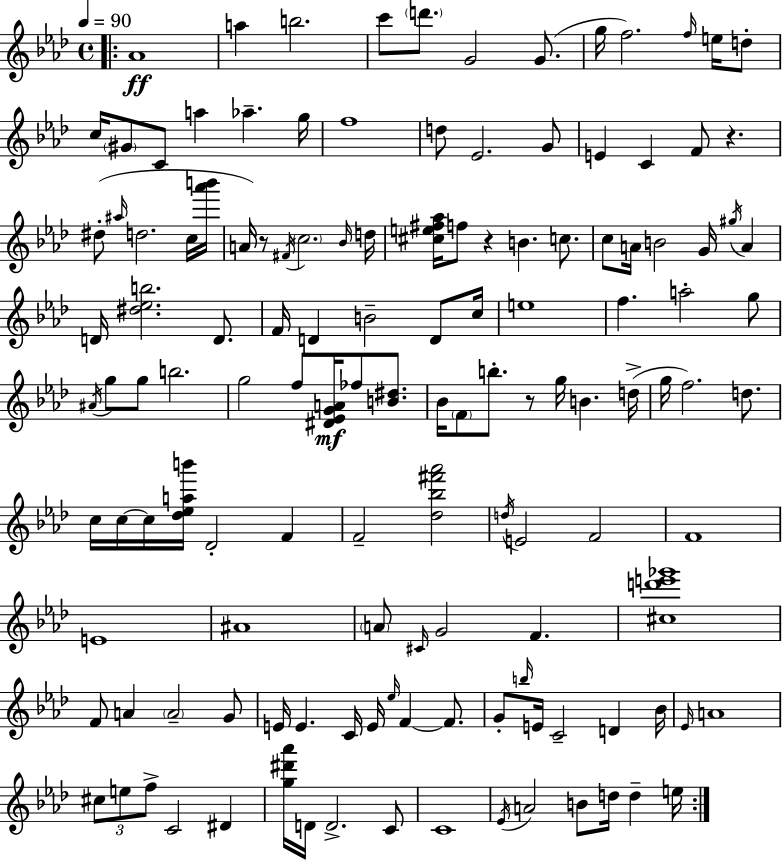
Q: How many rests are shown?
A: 4